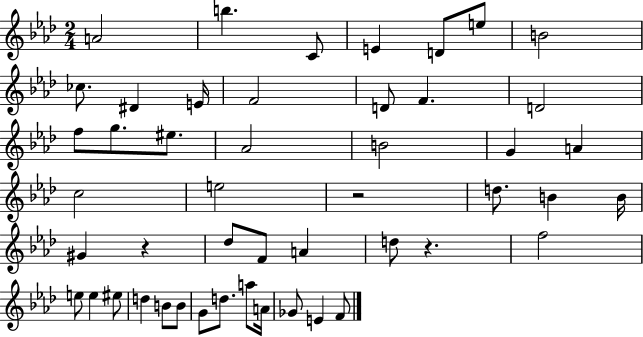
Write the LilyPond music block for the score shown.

{
  \clef treble
  \numericTimeSignature
  \time 2/4
  \key aes \major
  a'2 | b''4. c'8 | e'4 d'8 e''8 | b'2 | \break ces''8. dis'4 e'16 | f'2 | d'8 f'4. | d'2 | \break f''8 g''8. eis''8. | aes'2 | b'2 | g'4 a'4 | \break c''2 | e''2 | r2 | d''8. b'4 b'16 | \break gis'4 r4 | des''8 f'8 a'4 | d''8 r4. | f''2 | \break e''8 e''4 eis''8 | d''4 b'8 b'8 | g'8 d''8. a''8 a'16 | ges'8 e'4 f'8 | \break \bar "|."
}